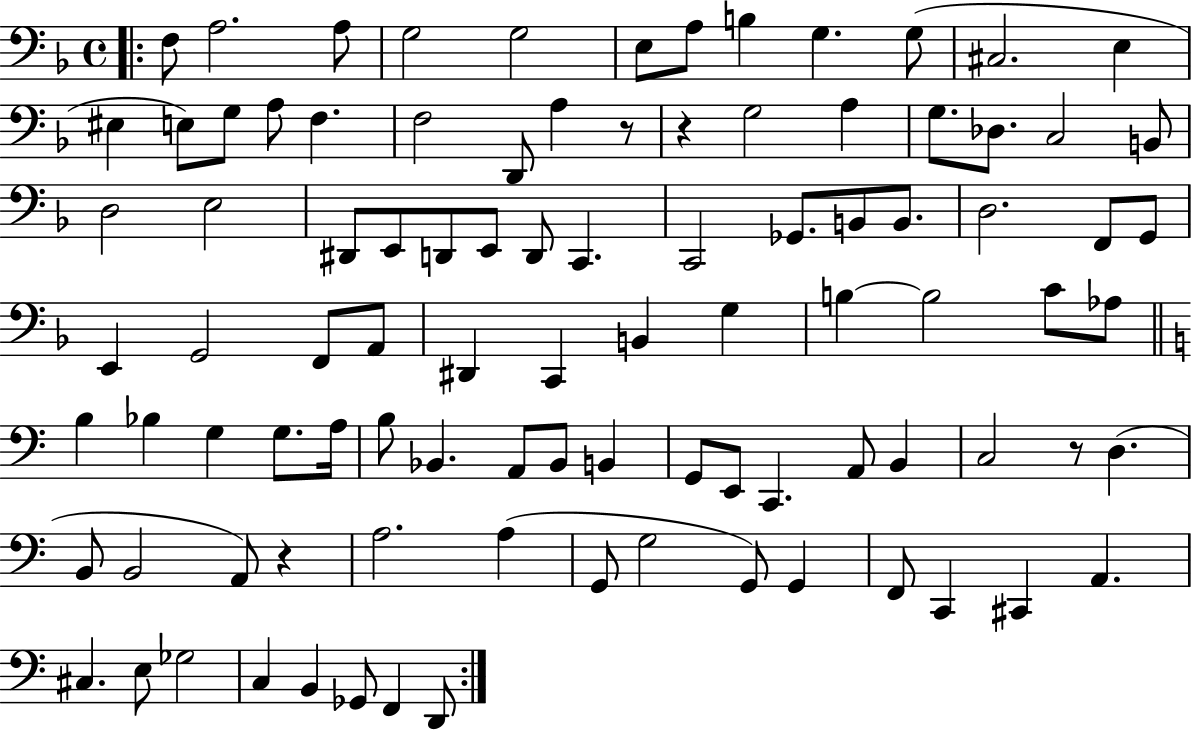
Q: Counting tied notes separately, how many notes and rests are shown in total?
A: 95